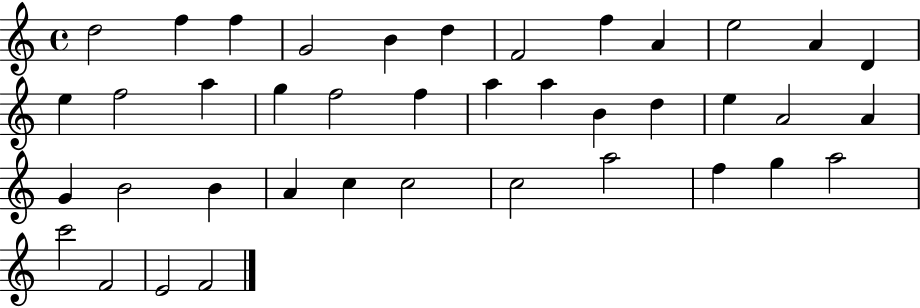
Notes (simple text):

D5/h F5/q F5/q G4/h B4/q D5/q F4/h F5/q A4/q E5/h A4/q D4/q E5/q F5/h A5/q G5/q F5/h F5/q A5/q A5/q B4/q D5/q E5/q A4/h A4/q G4/q B4/h B4/q A4/q C5/q C5/h C5/h A5/h F5/q G5/q A5/h C6/h F4/h E4/h F4/h